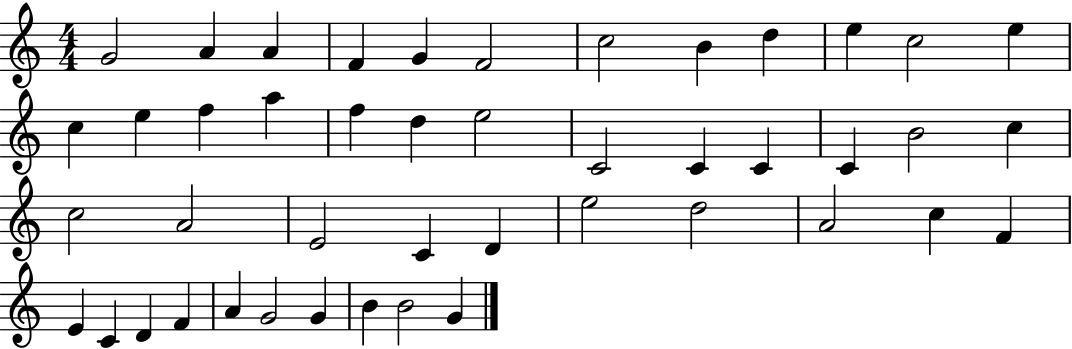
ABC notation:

X:1
T:
M:4/4
L:1/8
K:C
G4 A2 A2 | F2 G2 F4 | c4 B2 d2 | e2 c4 e2 |
c2 e2 f2 a2 | f2 d2 e4 | C4 C2 C2 | C2 B4 c2 |
c4 A4 | E4 C2 D2 | e4 d4 | A4 c2 F2 |
E2 C2 D2 F2 | A2 G4 G2 | B2 B4 G2 |]